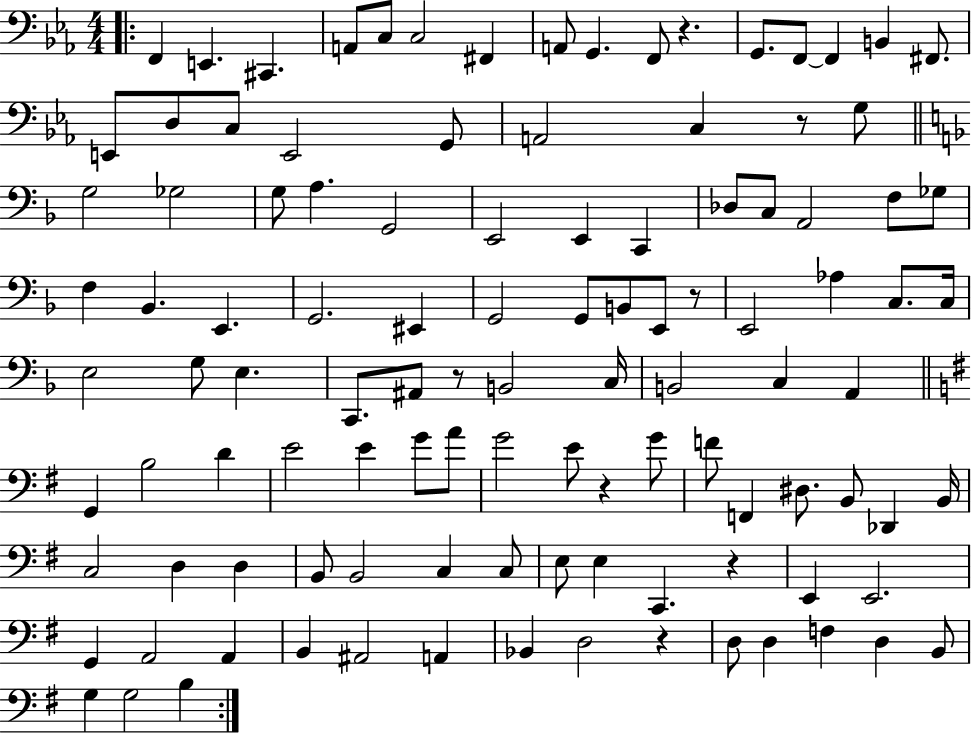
X:1
T:
M:4/4
L:1/8
K:Eb clef=bass
|: F,,2 =E,,3 ^C,,3 | =A,, C, C,4 ^F,,2 | =A,, G,,3 F,, z3 | G,,3/2 F,,- F,,2 =B,,2 ^F,,3/2 |
=E,, D, C, =E,,4 G,, | =A,,4 C,2 z G, ||
K:Dm clef=bass
G,4 _G,4 | G, A,3 G,,4 | E,,4 E,,2 C,,2 | _D, C, A,,4 F, _G, |
F,2 B,,3 E,,3 | G,,6 ^E,,2 | G,,4 G,, =B,, E,, z | E,,4 _A,2 C,3/2 C,/2 |
E,4 G, E,3 | C,,3/2 ^A,, z =B,,4 C,/2 | =B,,4 C,2 A,,2 ||
K:G clef=bass
G,,2 B,4 D2 | E4 E2 G A | G4 E z2 G | =F =F,,2 ^D,3/2 B,, _D,,2 B,,/2 |
C,4 D,2 D,2 | B,, B,,4 C,2 C, | E, E,2 C,,3 z2 | E,,2 E,,6 |
G,,2 A,,4 A,,2 | B,,2 ^A,,4 =A,,2 | _B,,2 D,4 z2 | D, D,2 =F,2 D,2 B,, |
G,2 G,4 B,2 :|